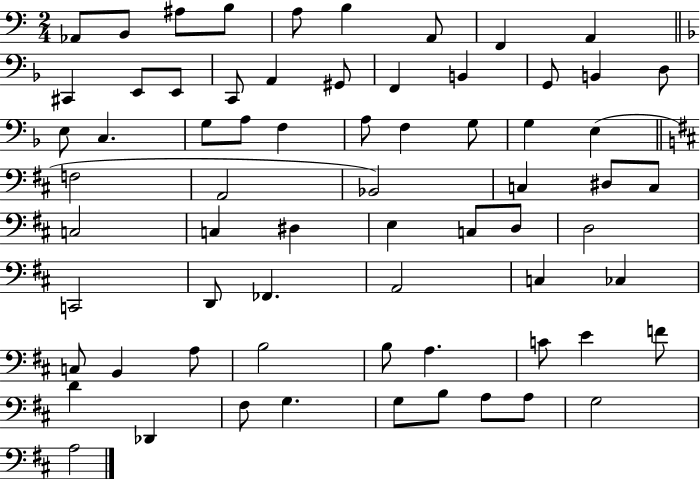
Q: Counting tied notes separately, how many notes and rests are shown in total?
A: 68